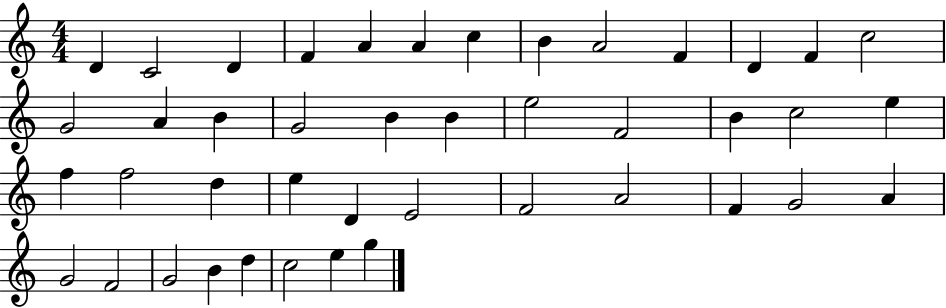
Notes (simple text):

D4/q C4/h D4/q F4/q A4/q A4/q C5/q B4/q A4/h F4/q D4/q F4/q C5/h G4/h A4/q B4/q G4/h B4/q B4/q E5/h F4/h B4/q C5/h E5/q F5/q F5/h D5/q E5/q D4/q E4/h F4/h A4/h F4/q G4/h A4/q G4/h F4/h G4/h B4/q D5/q C5/h E5/q G5/q